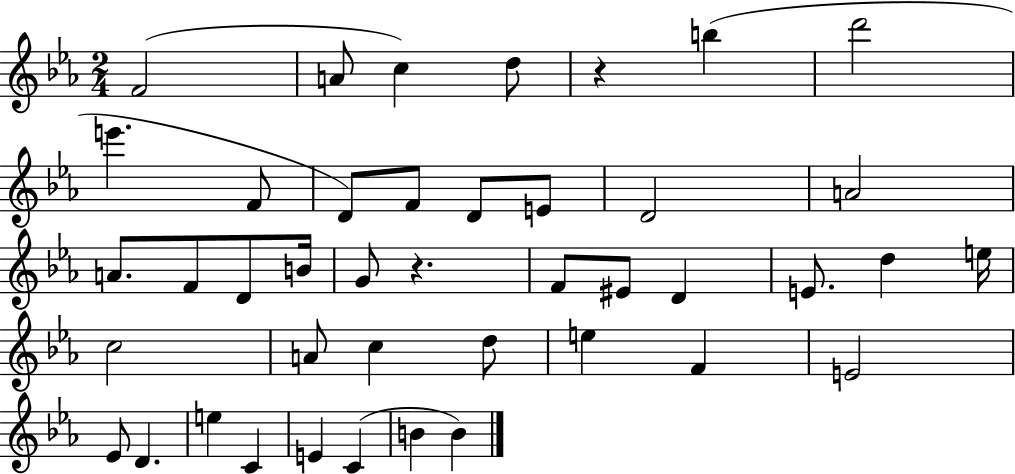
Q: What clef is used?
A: treble